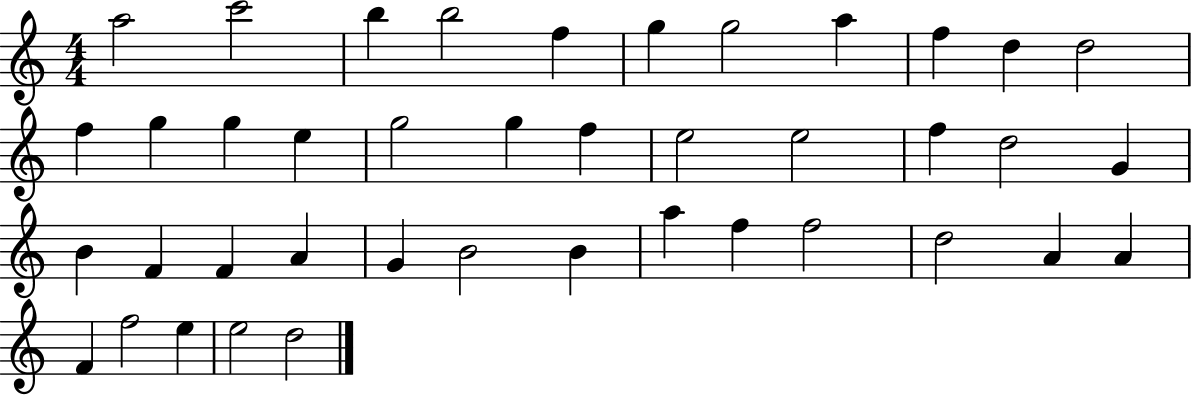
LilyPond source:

{
  \clef treble
  \numericTimeSignature
  \time 4/4
  \key c \major
  a''2 c'''2 | b''4 b''2 f''4 | g''4 g''2 a''4 | f''4 d''4 d''2 | \break f''4 g''4 g''4 e''4 | g''2 g''4 f''4 | e''2 e''2 | f''4 d''2 g'4 | \break b'4 f'4 f'4 a'4 | g'4 b'2 b'4 | a''4 f''4 f''2 | d''2 a'4 a'4 | \break f'4 f''2 e''4 | e''2 d''2 | \bar "|."
}